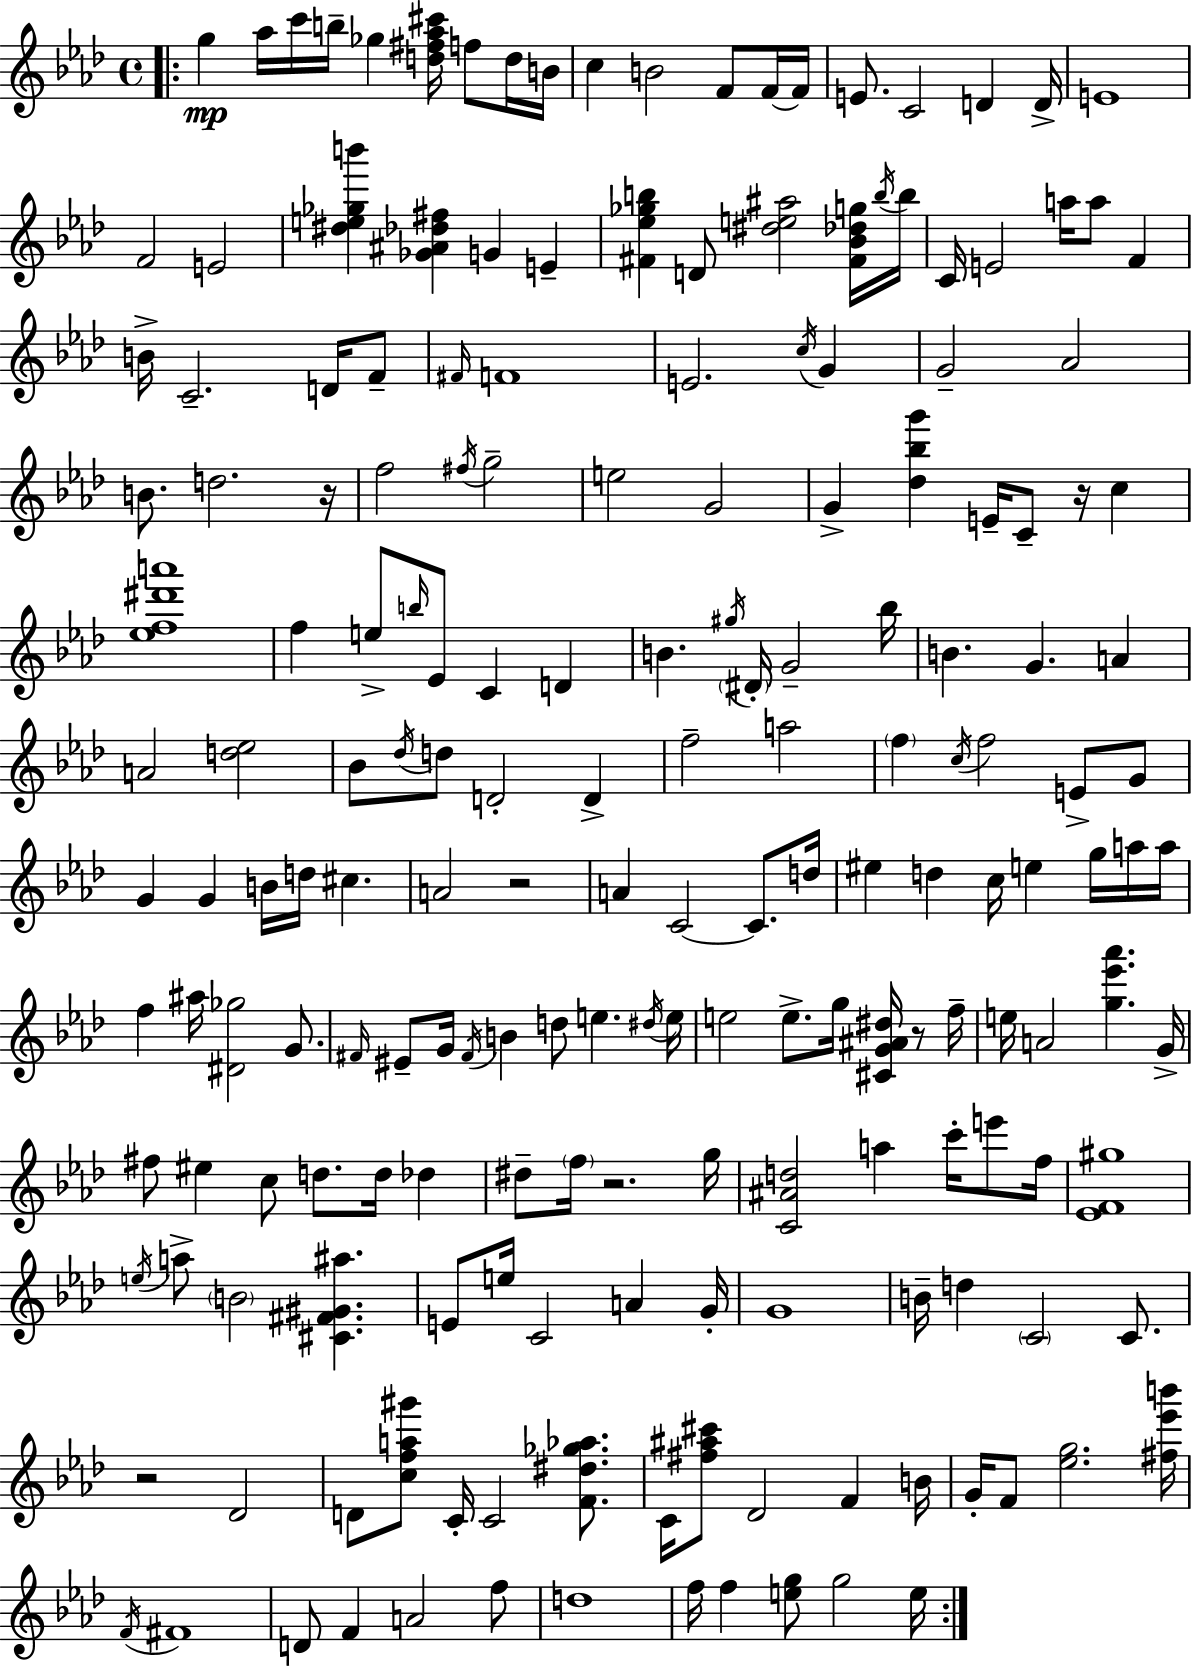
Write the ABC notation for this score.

X:1
T:
M:C
L:1/8
K:Fm
|: !mp!g2 a/2 c'/2 !tenuto!=b/2 _g2 [=d^fa^c']/2 =f =d/2 =B/2 | c2 =B4 F F/2- F/2 | =E3/2 C4 =D2 !accent!=D/2 | =E8 |
F4 =E4 | [^d=e_g=b']2 [_G^A_d^f]2 =G2 !tenuto!=E2 | [^Fe_g=b]2 =D [^d=e^a]4 [^F_B_d=g]/2 {/=b/2} =b/2 | C/2 =E4 =a/2 =a F2 |
!accent!=B/2 !tenuto!C6 =D/2 !tenuto!F | {^F/2} =F8 | =E6 {/c/2} G2 | !tenuto!G4 A4 |
=B3/2 =d6 z/2 | f4 {/^f/2} !tenuto!g4 | =e4 G4 | !accent!G2 [dbg']2 !tenuto!=E/2 !tenuto!C z/2 c2 |
[ef^d'=a']8 | f2 !accent!=e {=b/2} _E C2 =D2 | =B3 {/^g/2} .^D/2 !tenuto!=G4 _b/2 | =B3 G3 =A2 |
=A4 [=de]4 | B {/d/2} =d .=D4 !accent!=D2 | !tenuto!f4 =a4 | f2 {/c/2} f4 !accent!=E G |
G2 G2 =B/2 =d/2 ^c3 | =A4 z4 | =A2 C4- C3/2 =d/2 | ^e2 =d2 c/2 =e2 g/2 =a/2 =a/2 |
f2 ^a/2 [^D_g]4 =G3/2 | {^F/2} !tenuto!^E G/2 {/^F/2} =B2 =d =e3 {/^d/2} =e/2 | =e4 !accent!=e3/2 g/2 [^CG^A^d]/2 z !tenuto!f/2 | =e/2 =A4 [g_e'_a']3 !accent!G/2 |
^f ^e2 c =d3/2 =d/2 _d2 | !tenuto!^d f/2 z6 g/2 | [C^A=d]4 =a2 .c'/2 =e' f/2 | [EF^g]8 |
{/=e/2} !accent!=a =B4 [^C^F^G^a]3 | =E =e/2 C4 =A2 .G/2 | G8 | !tenuto!=B/2 =d2 C4 C3/2 |
z4 D4 | =D [cf=a^g'] .C/2 C4 [F^d_g_a]3/2 | C/2 [^f^a^c'] D4 =F2 =B/2 | .G/2 F [eg]6 [^fe'=b']/2 |
{/F/2} ^F8 | =D F2 =A4 f | =d8 | f/2 f2 [=eg] g4 =e/2 :|